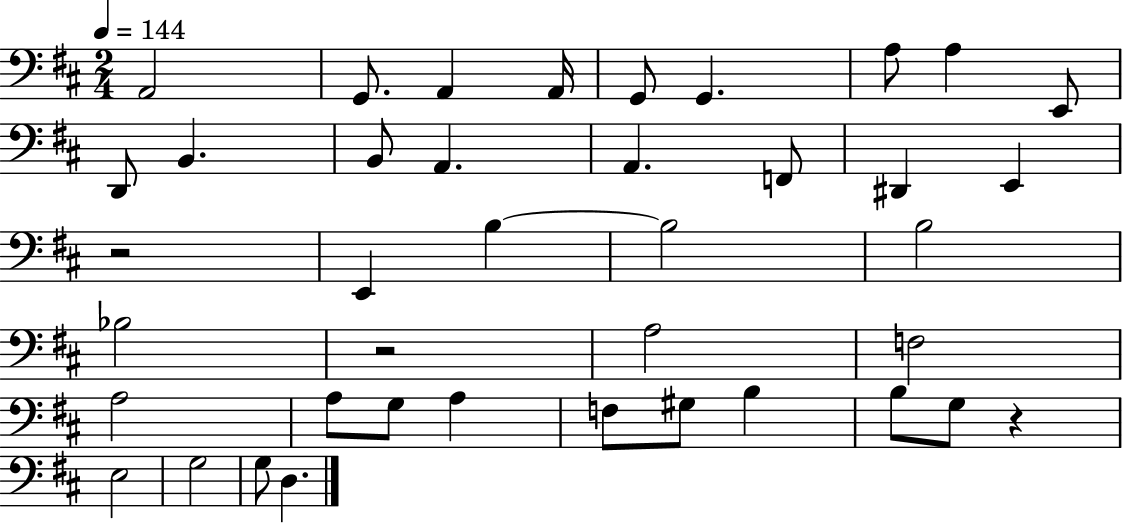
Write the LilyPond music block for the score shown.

{
  \clef bass
  \numericTimeSignature
  \time 2/4
  \key d \major
  \tempo 4 = 144
  a,2 | g,8. a,4 a,16 | g,8 g,4. | a8 a4 e,8 | \break d,8 b,4. | b,8 a,4. | a,4. f,8 | dis,4 e,4 | \break r2 | e,4 b4~ | b2 | b2 | \break bes2 | r2 | a2 | f2 | \break a2 | a8 g8 a4 | f8 gis8 b4 | b8 g8 r4 | \break e2 | g2 | g8 d4. | \bar "|."
}